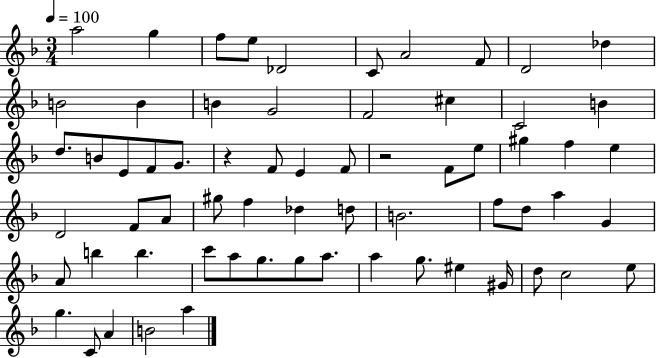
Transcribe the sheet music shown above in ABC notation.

X:1
T:
M:3/4
L:1/8
Q:1/4=100
K:F
a4 g2 | f e _D4 | C A4 F | D4 _d2 |
=B4 =B2 | =B2 G4 | F4 ^c2 | C4 =B2 |
d3/2 =B E F G3/2 | z2 F E2 F | z4 F e | ^g2 f2 e2 |
D4 F A | ^g f2 _d2 =d | =B6 | f d a2 G2 |
A =b2 =b3 | c' a g3/2 g a3/2 | a2 g3/2 ^e2 ^G/2 | d c4 e |
g3 C A2 | =B4 a2 |]